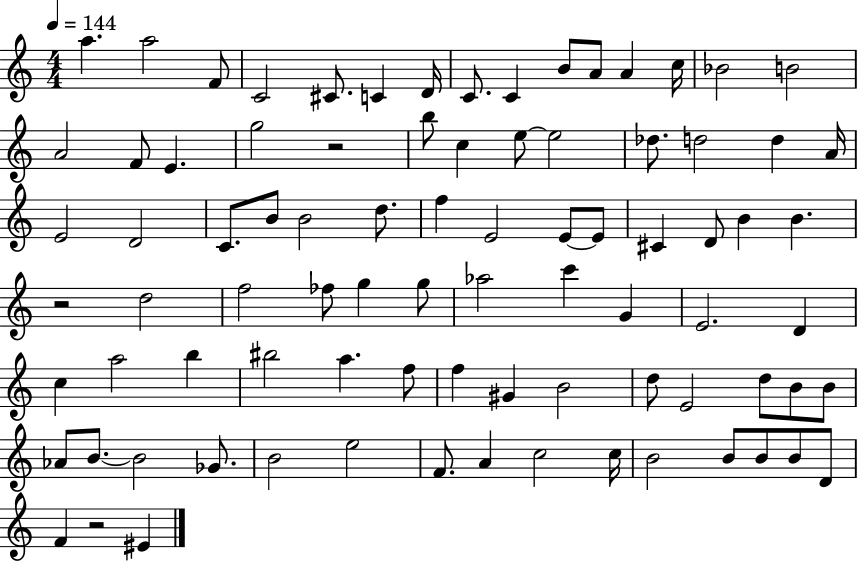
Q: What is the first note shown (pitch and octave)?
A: A5